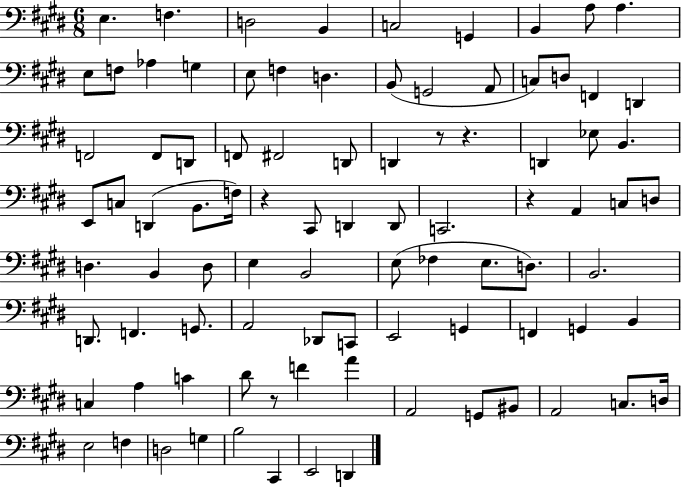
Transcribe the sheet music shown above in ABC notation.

X:1
T:
M:6/8
L:1/8
K:E clef=bass
E,3 =F,3 | =D,4 B,,2 | =C,4 =G,,2 | B,,2 A, A,3 |
E, =F, _A,2 =G,2 | E, =F,2 =D,3 | (B,, =G,,4 A,, | =C,) =D, =F,,2 =D,,2 |
=F,,4 =F,, =D,, | =F,, ^F,,4 =D,, | =D,,2 z z3 | =D,,2 _E, B,,3 |
E,, =C, (=D,,2 B,,3/2 =F,/2) | z2 C,, =D,,2 =D,, | =C,,6 | z2 A,,2 =C, =D, |
=D,3 B,,2 =D, | E,2 B,,4 | (E, _F,2 E,3/2 =D,3/2) | B,,6 |
=D,,3/2 =F,,3 =G,,3/2 | A,,4 _D,, =C,, | E,,4 =G,,2 | =F,,2 =G,,2 B,,2 |
=C,2 A,2 =C2 | D z =F2 A2 | A,,4 =G,, ^B,, | A,,4 =C,3/2 =D,/2 |
E,4 =F,2 | =D,4 =G,2 | B,4 C,,2 | E,,4 =D,,2 |]